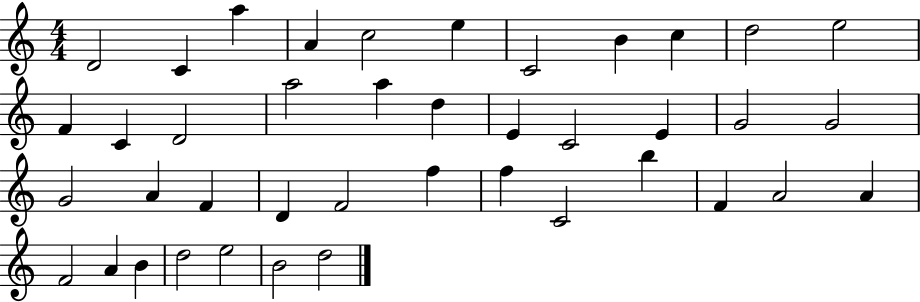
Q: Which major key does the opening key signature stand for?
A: C major